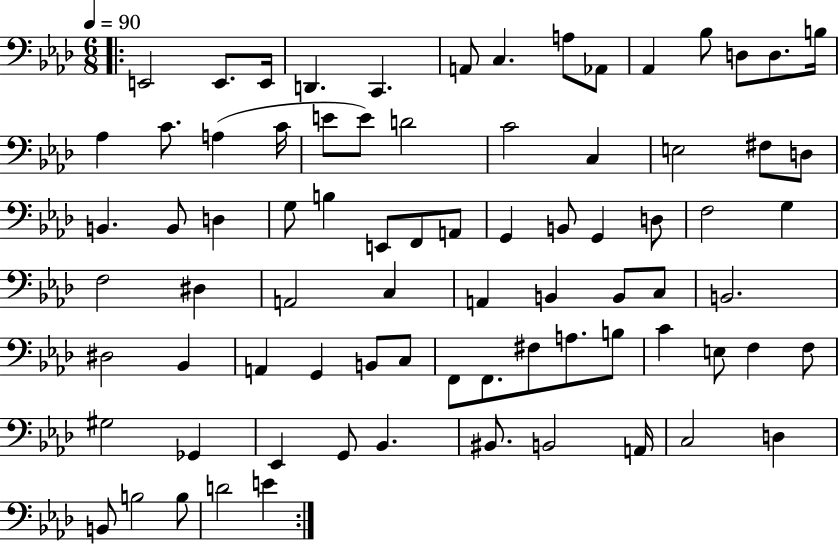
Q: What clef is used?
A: bass